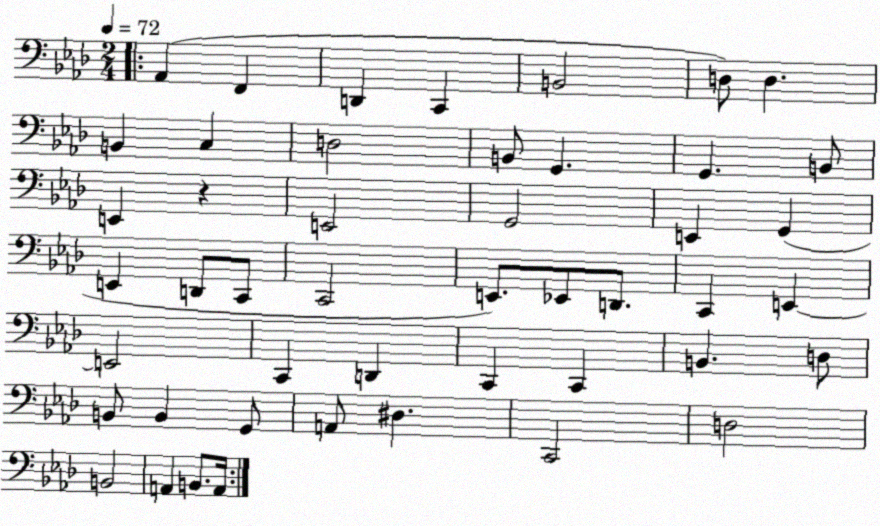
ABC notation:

X:1
T:
M:2/4
L:1/8
Q:1/4=72
K:Ab clef=bass
|: (A,,2 F,,2 | =D,,2 C,,2 | =B,,4 | =D,) =D,3 |
=B,,2 C,2 | =D,4 | =B,, G,,3 | G,,3 =B,, |
=E,,2 z2 | =E,,4 | G,,4 | =E,,2 (G,,2 |
=E,,2 =D,, C,, | C,,4 | =E,,3/2) _E,, =D,,3/2 | C,,2 =E,,2- |
=E,,4 | C,,2 =D,,2 | C,,2 C,,2 | =B,,3 =D, |
=B,, =B,,2 G,, | =A,, ^D,3 | C,,4 | =D,4 |
=B,,4 | =A,,2 =B,,3/2 =A,,/2 :|